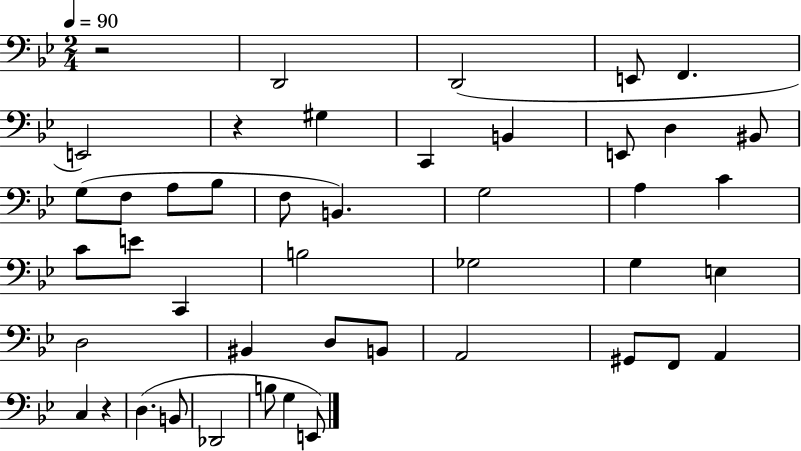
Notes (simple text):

R/h D2/h D2/h E2/e F2/q. E2/h R/q G#3/q C2/q B2/q E2/e D3/q B#2/e G3/e F3/e A3/e Bb3/e F3/e B2/q. G3/h A3/q C4/q C4/e E4/e C2/q B3/h Gb3/h G3/q E3/q D3/h B#2/q D3/e B2/e A2/h G#2/e F2/e A2/q C3/q R/q D3/q. B2/e Db2/h B3/e G3/q E2/e